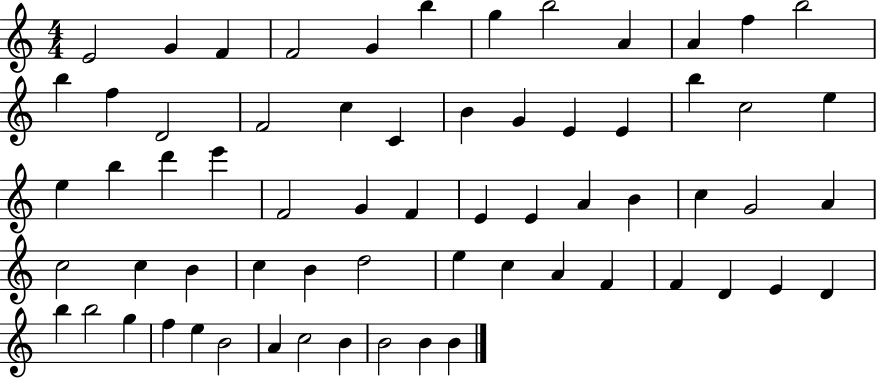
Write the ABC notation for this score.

X:1
T:
M:4/4
L:1/8
K:C
E4 G2 F2 | F4 G2 b2 | g2 b4 A2 | A2 f2 b4 |
b2 f2 D4 | F4 c2 C2 | B2 G2 E2 E2 | b2 c4 e2 |
e2 b2 d'2 e'2 | F4 G2 F2 | E2 E2 A2 B2 | c2 G4 A2 |
c4 c2 B2 | c2 B2 d4 | e2 c2 A2 F2 | F2 D2 E2 D2 |
b2 b4 g2 | f2 e2 B4 | A2 c4 B2 | B4 B2 B2 |]